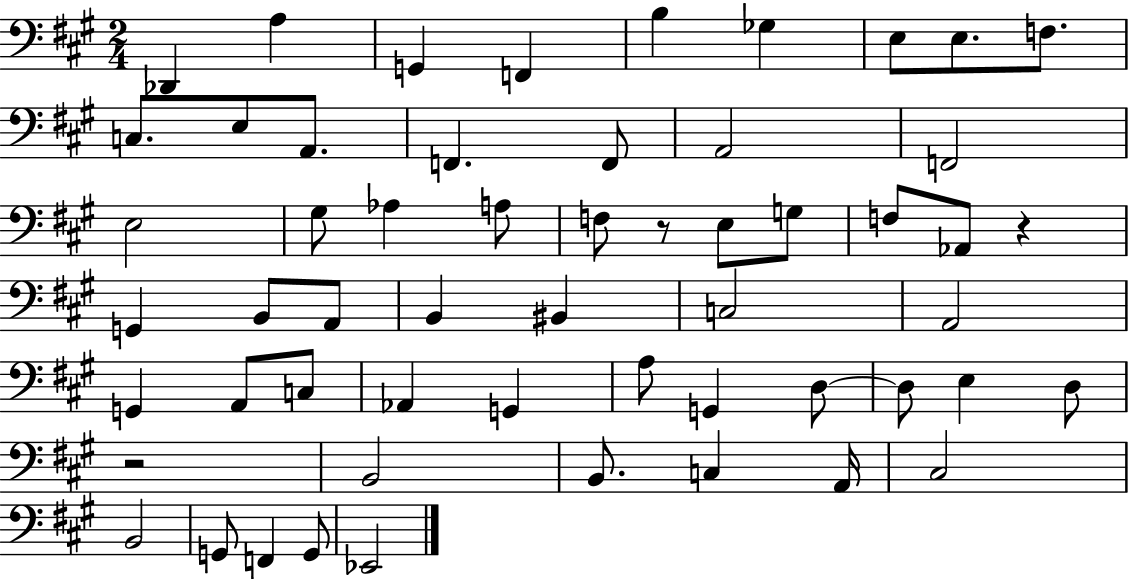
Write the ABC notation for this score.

X:1
T:
M:2/4
L:1/8
K:A clef=bass
_D,,2 A,2 | =G,,2 =F,,2 | B,2 _G,2 | E, E,3/2 =F,3/2 |
=C,3/2 E, A,,3/2 | =F,,3 =F,, | A,,4 | =F,,4 |
E,4 | G, _A,2 =A, | =F, z E, =G, | =F, _A,, z2 |
=G,,2 B,, A,, | B,,2 ^B,,2 | =C,4 | A,,4 |
=G,,2 A,, =C, | _A,,2 =G,,2 | A, =G,,2 D,- | D, E,2 D, |
z4 | B,,4 | B,,3/2 =C,2 A,,/2 | C,4 |
B,,4 | =G,, =F,,2 =G,, | _E,,4 |]